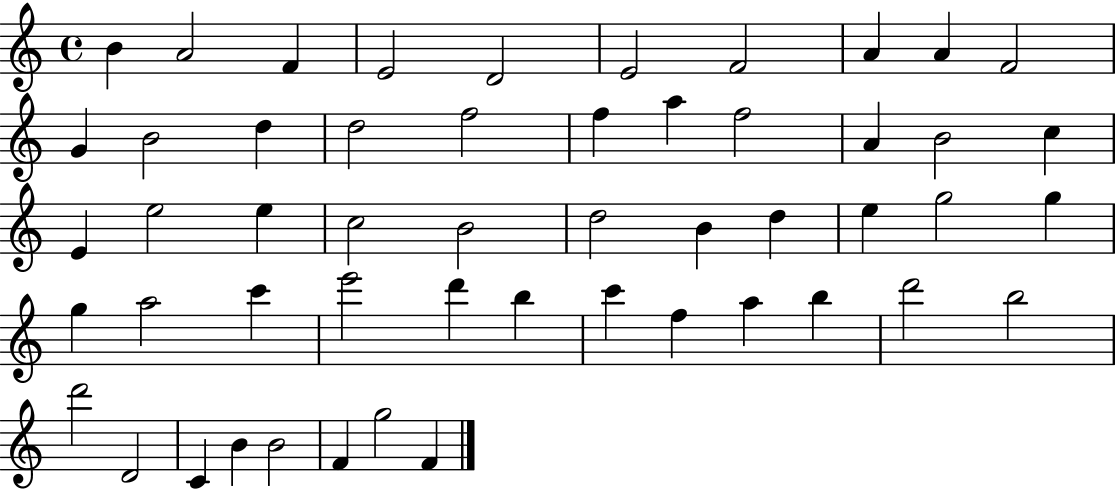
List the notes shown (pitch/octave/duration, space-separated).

B4/q A4/h F4/q E4/h D4/h E4/h F4/h A4/q A4/q F4/h G4/q B4/h D5/q D5/h F5/h F5/q A5/q F5/h A4/q B4/h C5/q E4/q E5/h E5/q C5/h B4/h D5/h B4/q D5/q E5/q G5/h G5/q G5/q A5/h C6/q E6/h D6/q B5/q C6/q F5/q A5/q B5/q D6/h B5/h D6/h D4/h C4/q B4/q B4/h F4/q G5/h F4/q